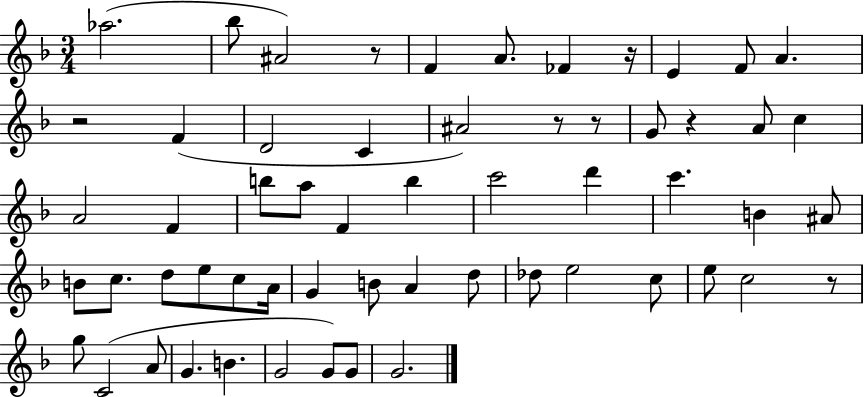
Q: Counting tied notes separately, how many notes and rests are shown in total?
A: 58